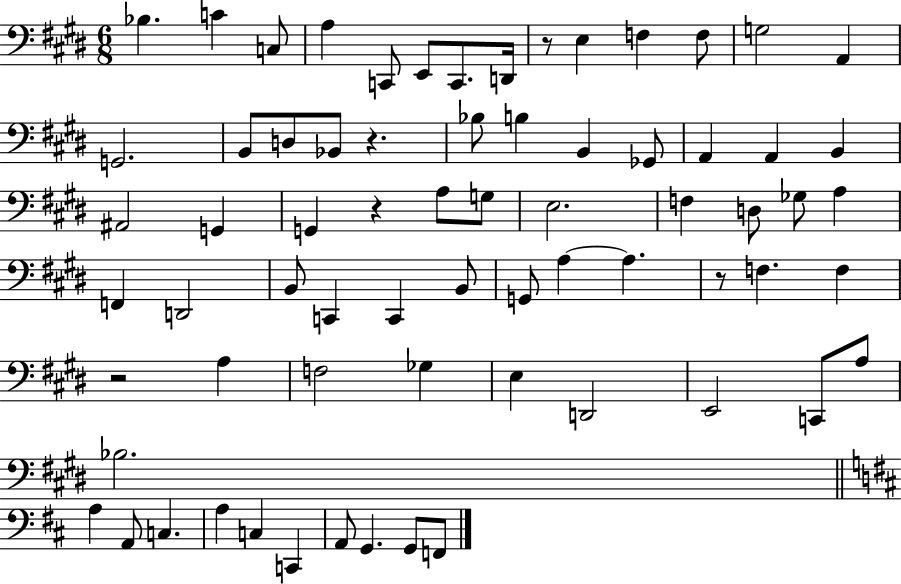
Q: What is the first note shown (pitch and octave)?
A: Bb3